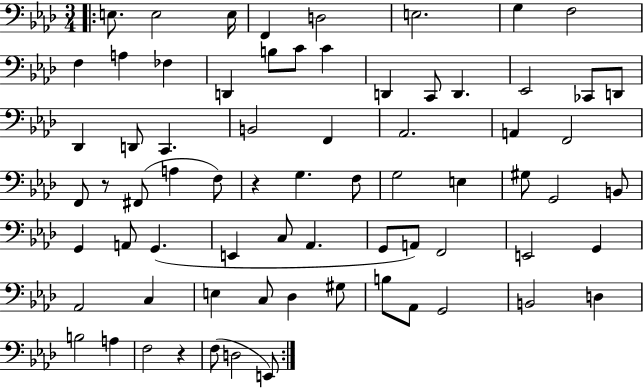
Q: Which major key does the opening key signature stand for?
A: Ab major